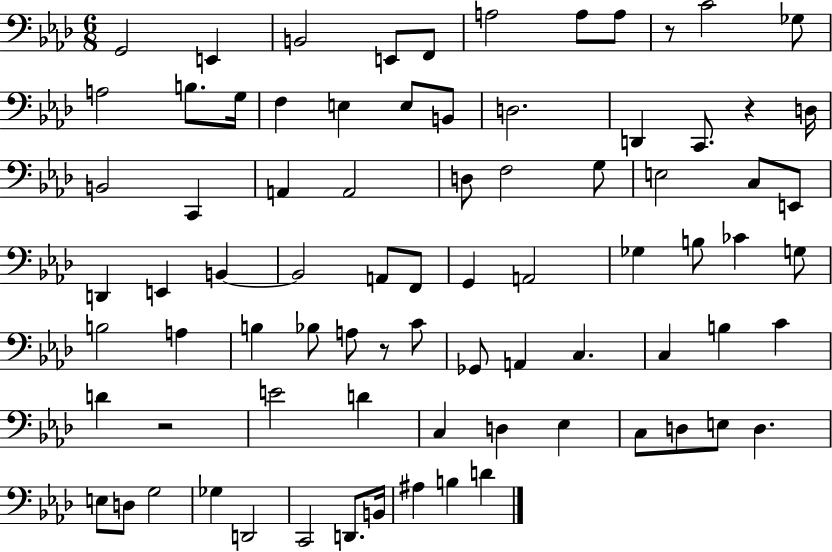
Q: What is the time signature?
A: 6/8